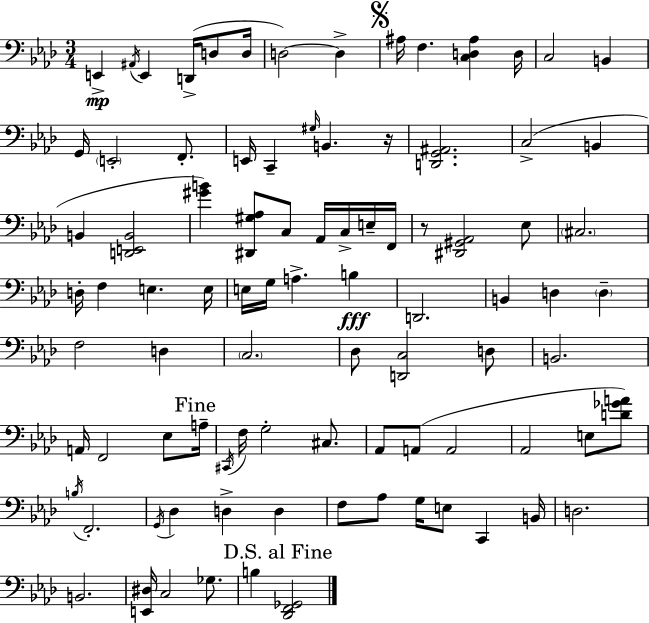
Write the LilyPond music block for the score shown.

{
  \clef bass
  \numericTimeSignature
  \time 3/4
  \key aes \major
  e,4->\mp \acciaccatura { ais,16 } e,4 d,16->( d8 d16 | d2~) d4-> | \mark \markup { \musicglyph "scripts.segno" } ais16 f4. <c d ais>4 d16 | c2 b,4 | \break g,16 \parenthesize e,2-. f,8.-. | e,16 c,4-- \grace { gis16 } b,4. r16 | <d, g, ais,>2. | c2->( b,4 | \break b,4 <d, e, b,>2 | <gis' b'>4) <dis, gis aes>8 c8 aes,16 c16-> e16-- f,16 | r8 <dis, gis, aes,>2 ees8 | \parenthesize cis2. | \break d16-. f4 e4. e16 | e16 g16 a4.-> b4\fff | d,2. | b,4 d4 \parenthesize d4-- | \break f2 d4 | \parenthesize c2. | des8 <d, c>2 d8 | b,2. | \break a,16 f,2 ees8 a16-- | \once \override Score.RehearsalMark.break-visibility = #begin-of-line-invisible \once \override Score.RehearsalMark.self-alignment-X = #RIGHT \mark "Fine" \acciaccatura { cis,16 } f16 g2-. cis8. | aes,8 a,8( a,2 | aes,2 e8 <d' ges' a'>8) | \break \acciaccatura { b16 } f,2.-. | \acciaccatura { g,16 } des4 d4-> d4 | f8 aes8 g16 e8 c,4 b,16 | d2. | \break b,2. | <e, dis>16 c2 ges8. | b4 <des, f, ges,>2 | \once \override Score.RehearsalMark.break-visibility = #begin-of-line-invisible \once \override Score.RehearsalMark.self-alignment-X = #RIGHT \mark "D.S. al Fine" \bar "|."
}